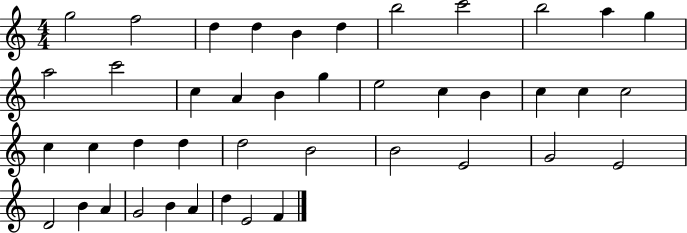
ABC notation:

X:1
T:
M:4/4
L:1/8
K:C
g4 f4 | d2 d2 B2 d2 | b4 c'4 | b4 a2 g2 |
a4 c'4 | c2 A2 B2 g2 | e4 c2 B2 | c2 c2 c4 |
c2 c2 d2 d2 | d4 B4 | B4 E4 | G4 E4 |
D4 B2 A2 | G4 B2 A2 | d2 E4 F2 |]